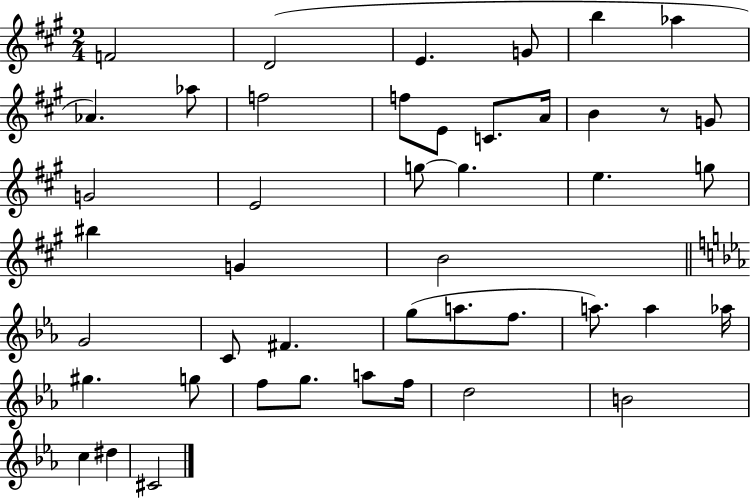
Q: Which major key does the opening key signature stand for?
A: A major